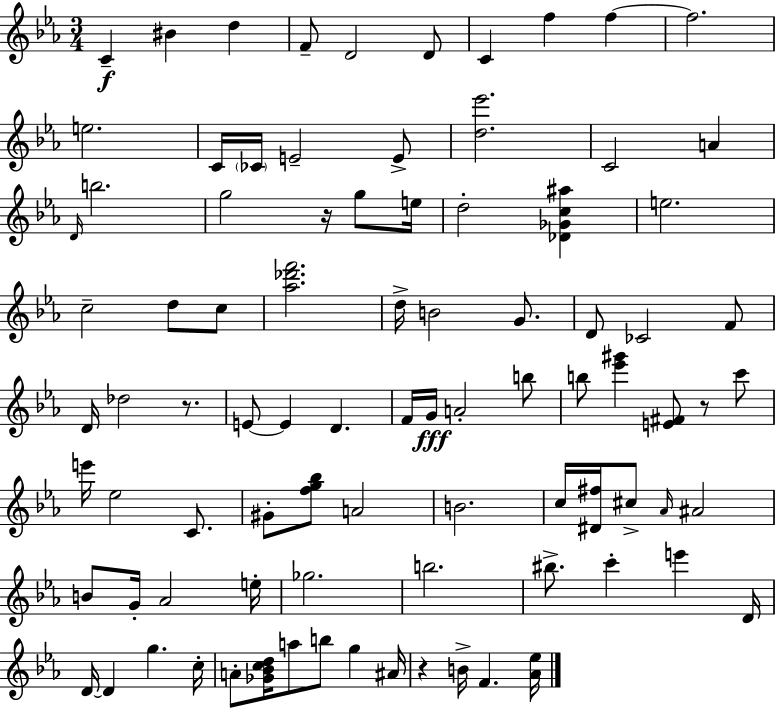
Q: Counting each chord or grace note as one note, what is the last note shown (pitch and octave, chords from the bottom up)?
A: [Ab4,Eb5]